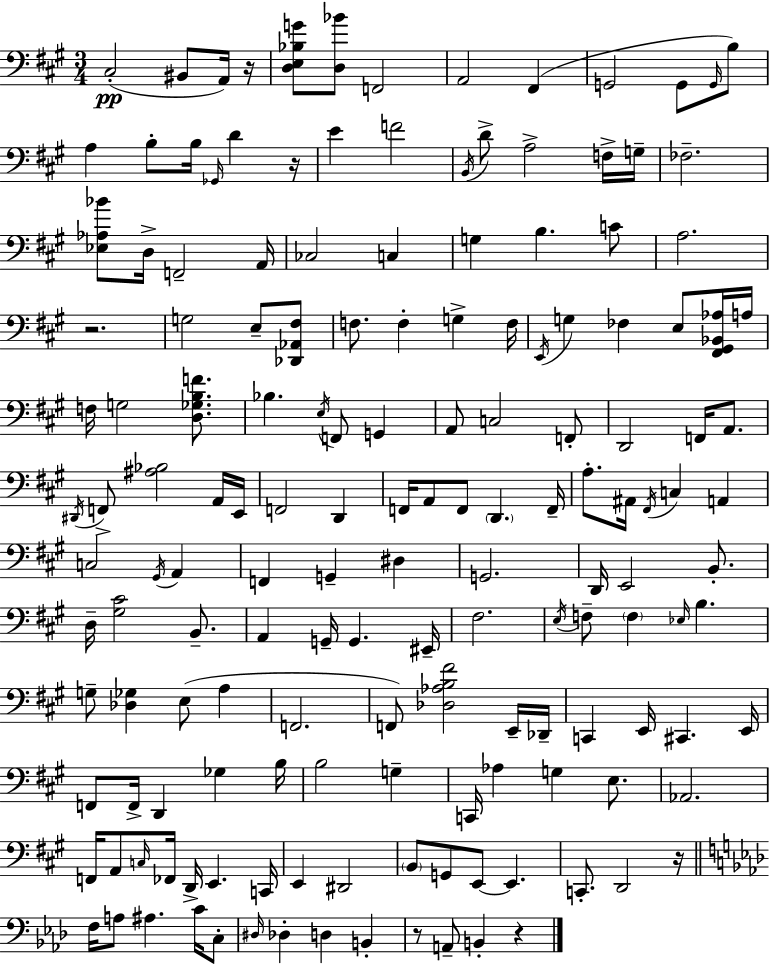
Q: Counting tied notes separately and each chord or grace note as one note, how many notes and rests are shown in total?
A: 158